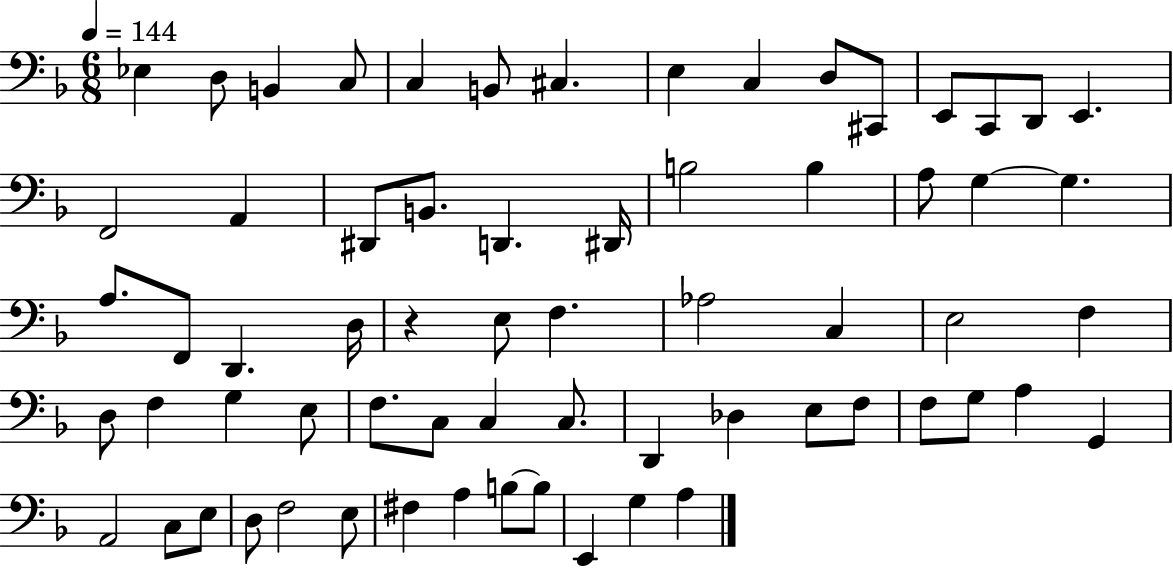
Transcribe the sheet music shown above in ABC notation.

X:1
T:
M:6/8
L:1/8
Q:1/4=144
K:F clef=bass
_E,2 D, =B,,2 C, | C,2 =B,, ^C,3 | E,2 C,2 D, ^C,, | E,, C,, D,, E,,3 |
F,,4 A,,2 | ^D,, =B,,3/2 =D,,3 ^D,,/2 | =B,4 =B,2 | A, G,2- G,3 |
A,3/2 F,, D,,3 D,/2 | z2 E, F,3 | _A,4 C,2 | E,4 F,2 |
D, F,2 G,2 E, | F,3/2 C, C,2 C,3/2 | D,,2 _D,2 E, F, | F, G, A,2 G,,2 |
A,,4 C, E, | D, F,4 E, | ^F,2 A,2 =B,- =B, | E,,2 G,2 A,2 |]